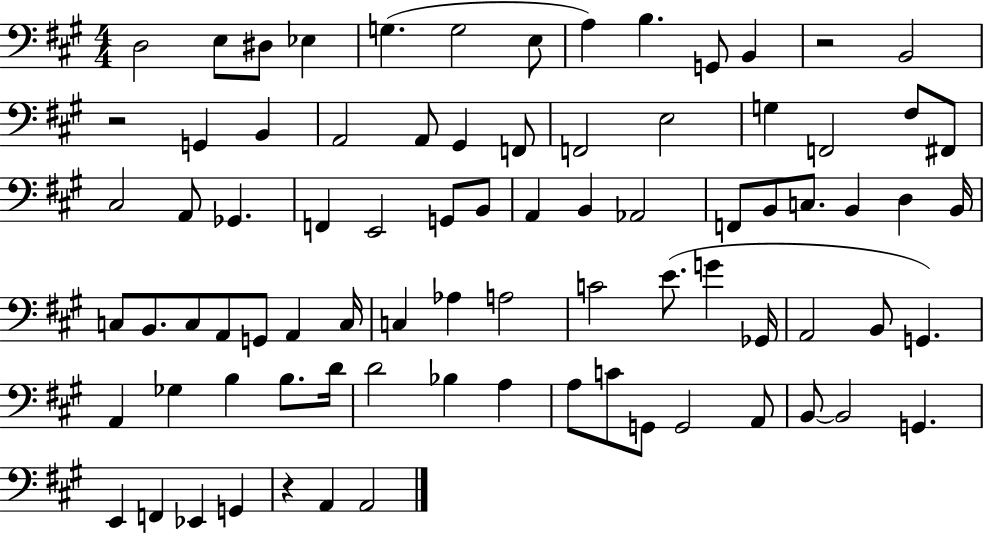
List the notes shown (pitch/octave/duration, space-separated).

D3/h E3/e D#3/e Eb3/q G3/q. G3/h E3/e A3/q B3/q. G2/e B2/q R/h B2/h R/h G2/q B2/q A2/h A2/e G#2/q F2/e F2/h E3/h G3/q F2/h F#3/e F#2/e C#3/h A2/e Gb2/q. F2/q E2/h G2/e B2/e A2/q B2/q Ab2/h F2/e B2/e C3/e. B2/q D3/q B2/s C3/e B2/e. C3/e A2/e G2/e A2/q C3/s C3/q Ab3/q A3/h C4/h E4/e. G4/q Gb2/s A2/h B2/e G2/q. A2/q Gb3/q B3/q B3/e. D4/s D4/h Bb3/q A3/q A3/e C4/e G2/e G2/h A2/e B2/e B2/h G2/q. E2/q F2/q Eb2/q G2/q R/q A2/q A2/h